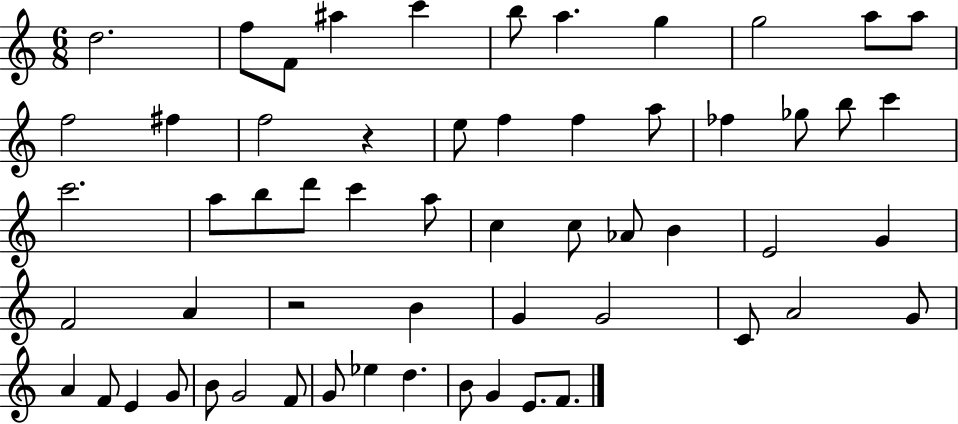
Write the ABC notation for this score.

X:1
T:
M:6/8
L:1/8
K:C
d6 | f F ^a2 c'2 | b a3 g2 | g4 a a |
f4 ^f2 | f4 z2 | e f2 f2 a | _f2 _g b c'2 |
c'6 | a b d' c'2 a | c2 c _A B2 | E4 G2 |
F4 A2 | z4 B2 | G2 G4 | C A4 G |
A2 F E2 G | B G4 F | G _e2 d3 | B G2 E3/2 F3/2 |]